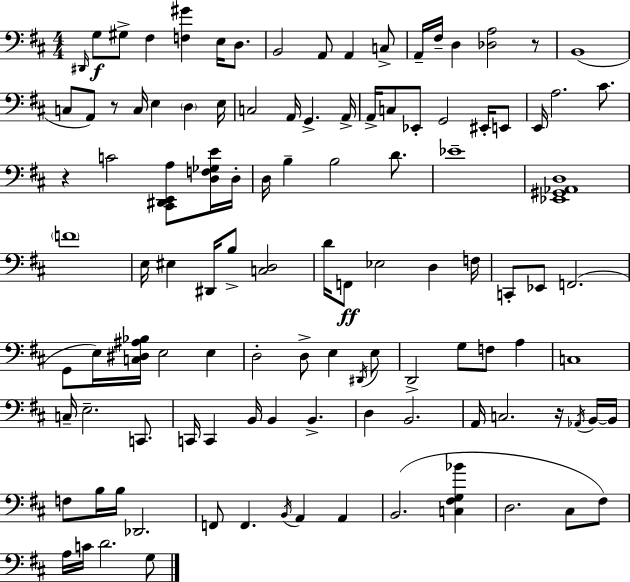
{
  \clef bass
  \numericTimeSignature
  \time 4/4
  \key d \major
  \grace { dis,16 }\f g8 gis8-> fis4 <f gis'>4 e16 d8. | b,2 a,8 a,4 c8-> | a,16-- fis16-- d4 <des a>2 r8 | b,1( | \break c8 a,8) r8 c16 e4 \parenthesize d4 e16 | c2 a,16 g,4.-> a,16-> | a,16-> c8 ees,8-. g,2 eis,16-. e,8 | e,16 a2. cis'8. | \break r4 c'2 <cis, dis, e, a>8 <d f ges e'>16 d16-. | d16 b4-- b2 d'8. | ees'1-- | <ees, gis, aes, d>1 | \break \parenthesize f'1 | e16 eis4 dis,16 b8-> <c d>2 | d'16 f,8\ff ees2 d4 f16 | c,8-. ees,8 f,2.( | \break g,8 e16) <c dis ais bes>16 e2 e4 | d2-. d8-> e4 \acciaccatura { dis,16 } e8 | d,2-> g8 f8 a4 | c1 | \break c16-- e2.-- c,8. | c,16 c,4 b,16 b,4 b,4.-> | d4 b,2. | a,16 c2. r16 \acciaccatura { aes,16 } b,16~ b,16 | \break f8 b16 b16 des,2. | f,8 f,4. \acciaccatura { b,16 } a,4 a,4 | b,2.( <c fis g bes'>4 | d2. cis8 fis8) | \break a16 c'16 d'2. g8 | \bar "|."
}